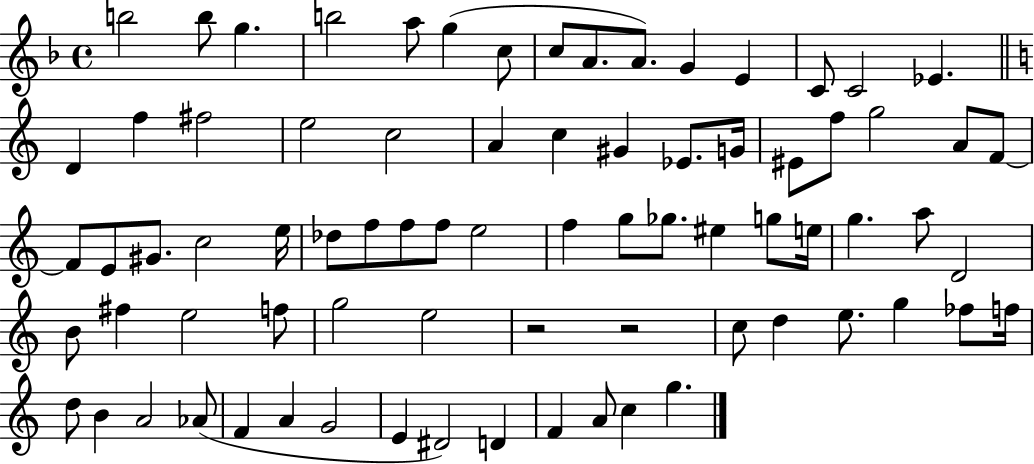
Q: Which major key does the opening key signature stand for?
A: F major